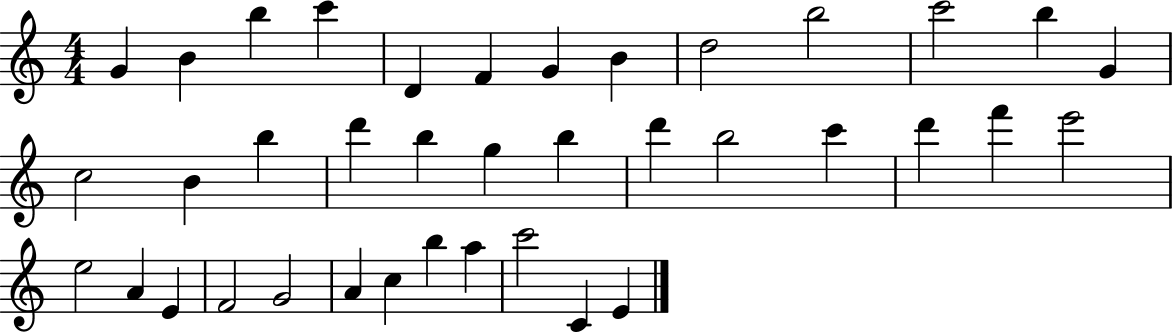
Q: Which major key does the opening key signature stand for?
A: C major